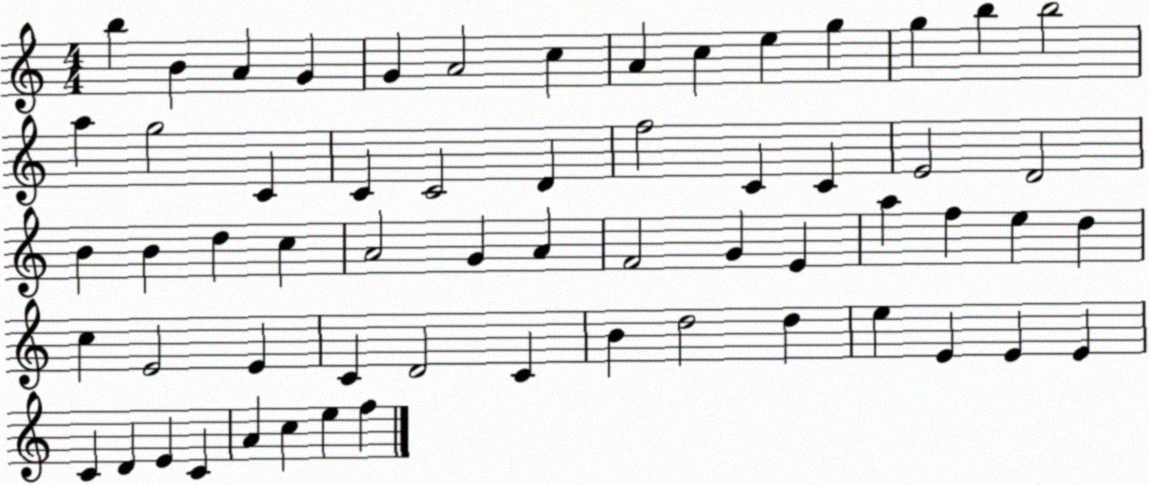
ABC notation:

X:1
T:
M:4/4
L:1/8
K:C
b2 B2 A2 G2 | G2 A4 c2 | A2 c2 e2 g2 | g2 b2 b4 |
a2 g4 C2 | C2 C4 D2 | f4 C2 C2 | E4 D4 |
B2 B2 d2 c2 | A4 G2 A2 | F4 G2 E2 | a2 f2 e2 d2 |
c2 E4 E2 | C2 D4 C2 | B2 d4 d2 | e2 E2 E2 E2 |
C2 D2 E2 C2 | A2 c2 e2 f2 |]